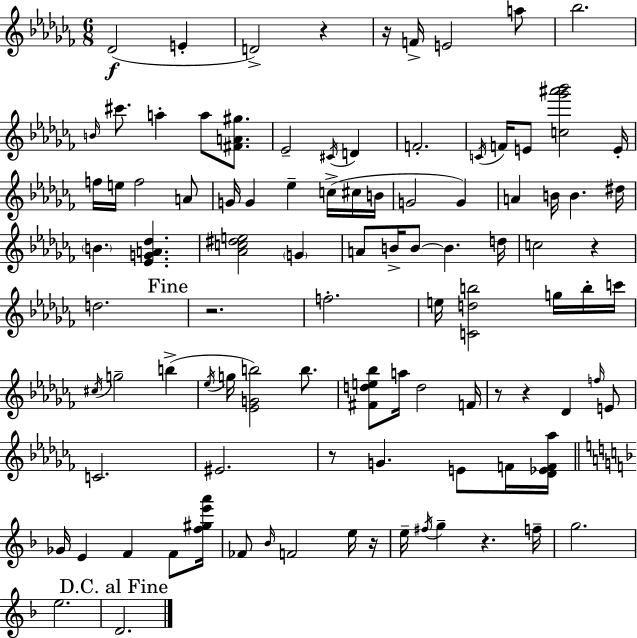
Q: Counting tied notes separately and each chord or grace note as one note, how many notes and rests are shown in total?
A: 99